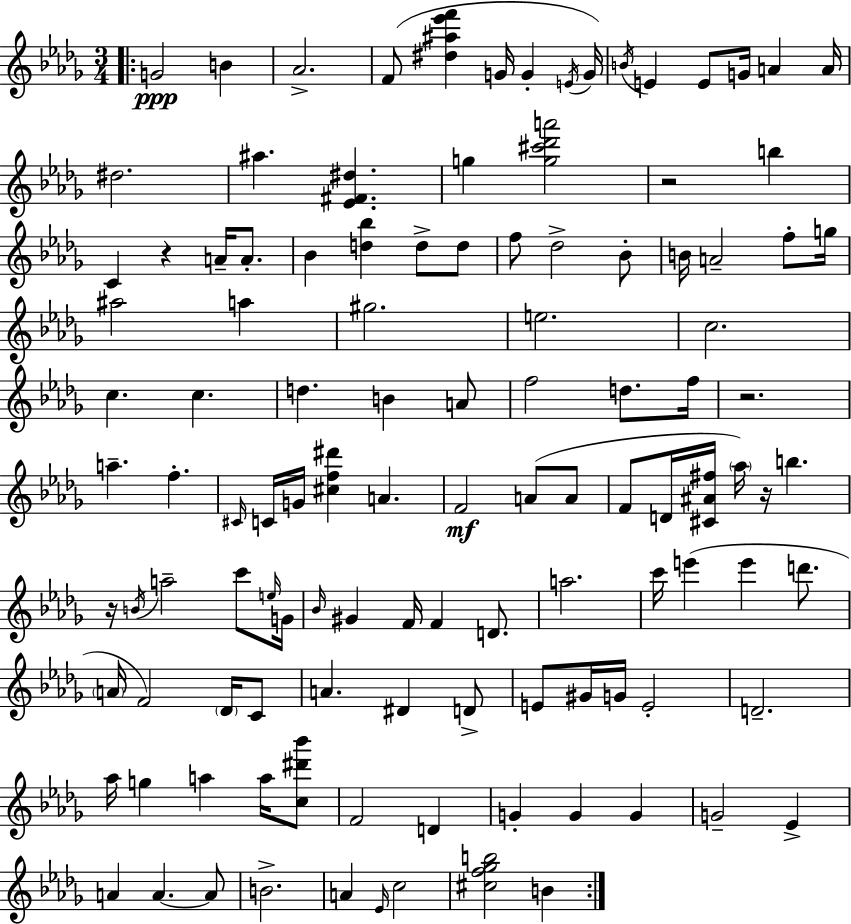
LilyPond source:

{
  \clef treble
  \numericTimeSignature
  \time 3/4
  \key bes \minor
  \repeat volta 2 { \bar ".|:" g'2\ppp b'4 | aes'2.-> | f'8( <dis'' ais'' ees''' f'''>4 g'16 g'4-. \acciaccatura { e'16 } g'16) | \acciaccatura { b'16 } e'4 e'8 g'16 a'4 a'16 | \break dis''2. | ais''4. <ees' fis' dis''>4. | g''4 <g'' cis''' des''' a'''>2 | r2 b''4 | \break c'4 r4 a'16-- a'8.-. | bes'4 <d'' bes''>4 d''8-> d''8 | f''8 des''2-> bes'8-. | b'16 a'2-- f''8-. g''16 | \break ais''2 a''4 | gis''2. | e''2. | c''2. | \break c''4. c''4. | d''4. b'4 a'8 | f''2 d''8. f''16 | r2. | \break a''4.-- f''4.-. | \grace { cis'16 } c'16 g'16 <cis'' f'' dis'''>4 a'4. | f'2\mf a'8( a'8 | f'8 d'16 <cis' ais' fis''>16 \parenthesize aes''16) r16 b''4. | \break r16 \acciaccatura { b'16 } a''2-- c'''8 \grace { e''16 } g'16 | \grace { bes'16 } gis'4 f'16 f'4 d'8. | a''2. | c'''16 e'''4( e'''4 d'''8. | \break \parenthesize a'16 f'2) \parenthesize des'16 c'8 | a'4. dis'4 d'8-> | e'8 gis'16 g'16 e'2-. | d'2.-- | \break aes''16 g''4 a''4 a''16 <c'' dis''' bes'''>8 | f'2 d'4 | g'4-. g'4 g'4 | g'2-- ees'4-> | \break a'4 a'4.~ a'8 | b'2.-> | a'4 \grace { ees'16 } c''2 | <cis'' f'' ges'' b''>2 b'4 | \break }
}